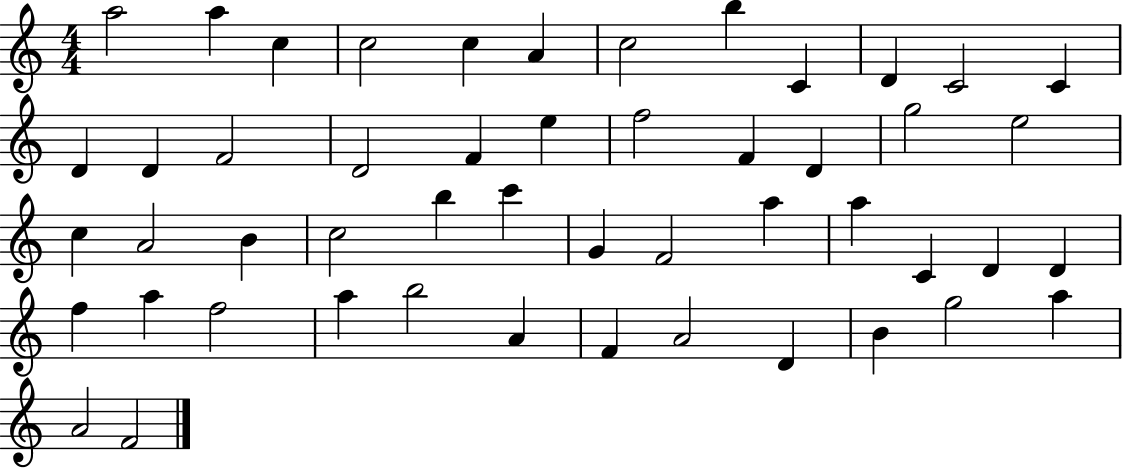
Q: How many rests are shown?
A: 0